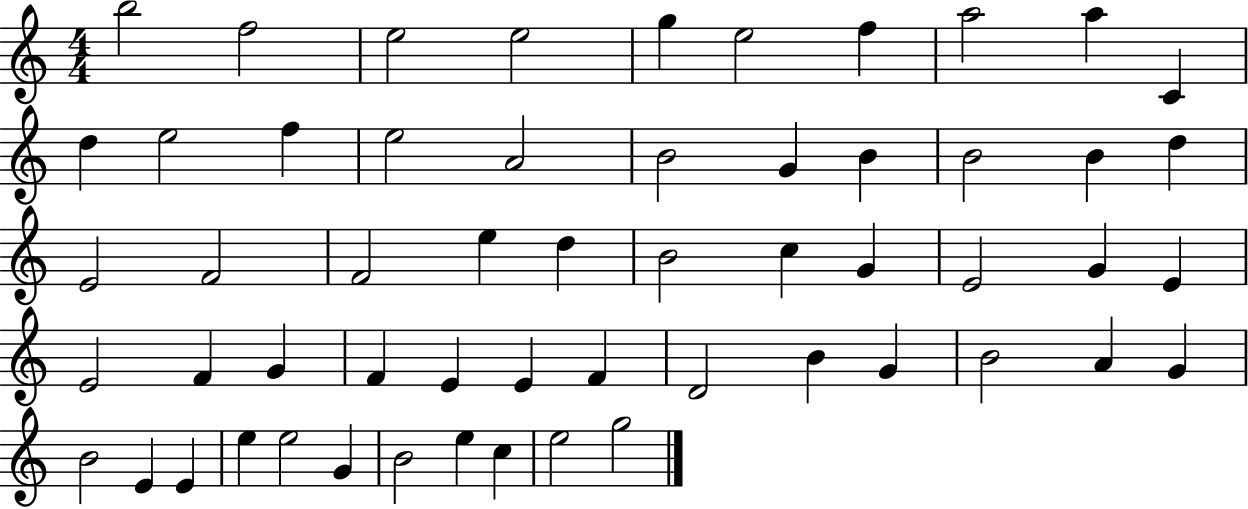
B5/h F5/h E5/h E5/h G5/q E5/h F5/q A5/h A5/q C4/q D5/q E5/h F5/q E5/h A4/h B4/h G4/q B4/q B4/h B4/q D5/q E4/h F4/h F4/h E5/q D5/q B4/h C5/q G4/q E4/h G4/q E4/q E4/h F4/q G4/q F4/q E4/q E4/q F4/q D4/h B4/q G4/q B4/h A4/q G4/q B4/h E4/q E4/q E5/q E5/h G4/q B4/h E5/q C5/q E5/h G5/h